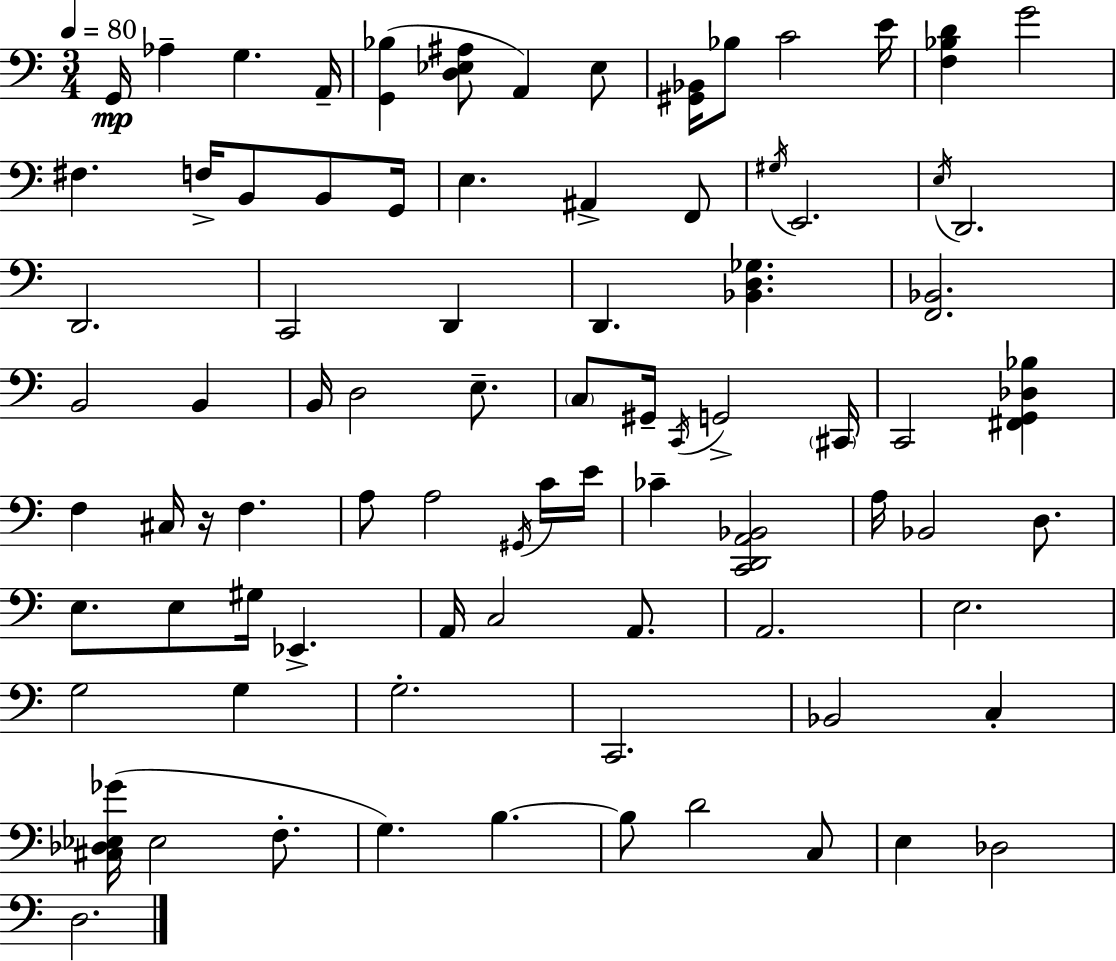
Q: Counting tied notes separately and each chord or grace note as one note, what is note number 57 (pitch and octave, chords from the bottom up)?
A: D3